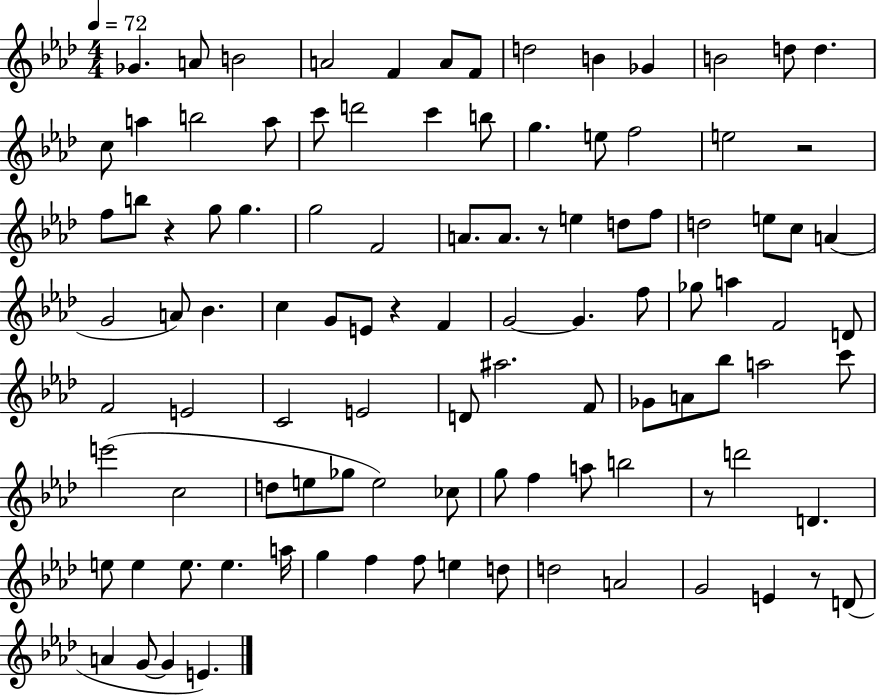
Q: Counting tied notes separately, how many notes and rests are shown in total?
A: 104